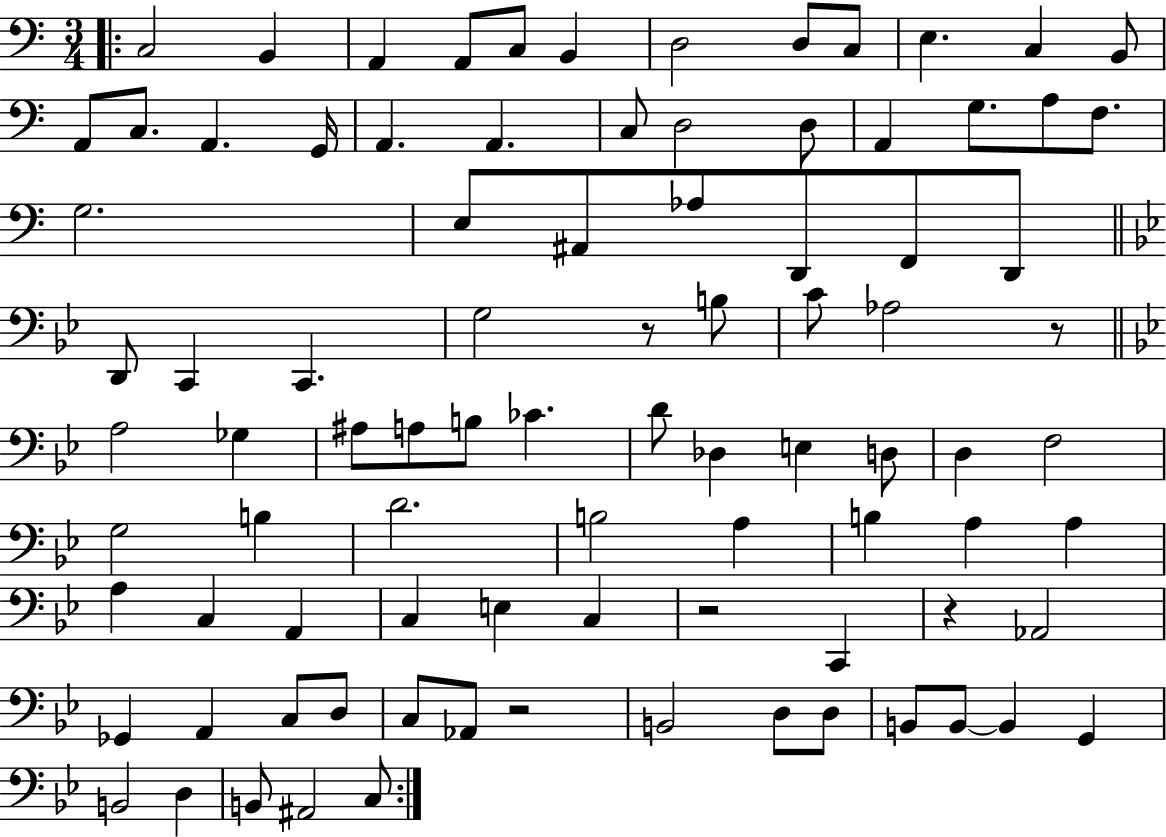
{
  \clef bass
  \numericTimeSignature
  \time 3/4
  \key c \major
  \repeat volta 2 { \bar ".|:" c2 b,4 | a,4 a,8 c8 b,4 | d2 d8 c8 | e4. c4 b,8 | \break a,8 c8. a,4. g,16 | a,4. a,4. | c8 d2 d8 | a,4 g8. a8 f8. | \break g2. | e8 ais,8 aes8 d,8 f,8 d,8 | \bar "||" \break \key g \minor d,8 c,4 c,4. | g2 r8 b8 | c'8 aes2 r8 | \bar "||" \break \key g \minor a2 ges4 | ais8 a8 b8 ces'4. | d'8 des4 e4 d8 | d4 f2 | \break g2 b4 | d'2. | b2 a4 | b4 a4 a4 | \break a4 c4 a,4 | c4 e4 c4 | r2 c,4 | r4 aes,2 | \break ges,4 a,4 c8 d8 | c8 aes,8 r2 | b,2 d8 d8 | b,8 b,8~ b,4 g,4 | \break b,2 d4 | b,8 ais,2 c8 | }
}